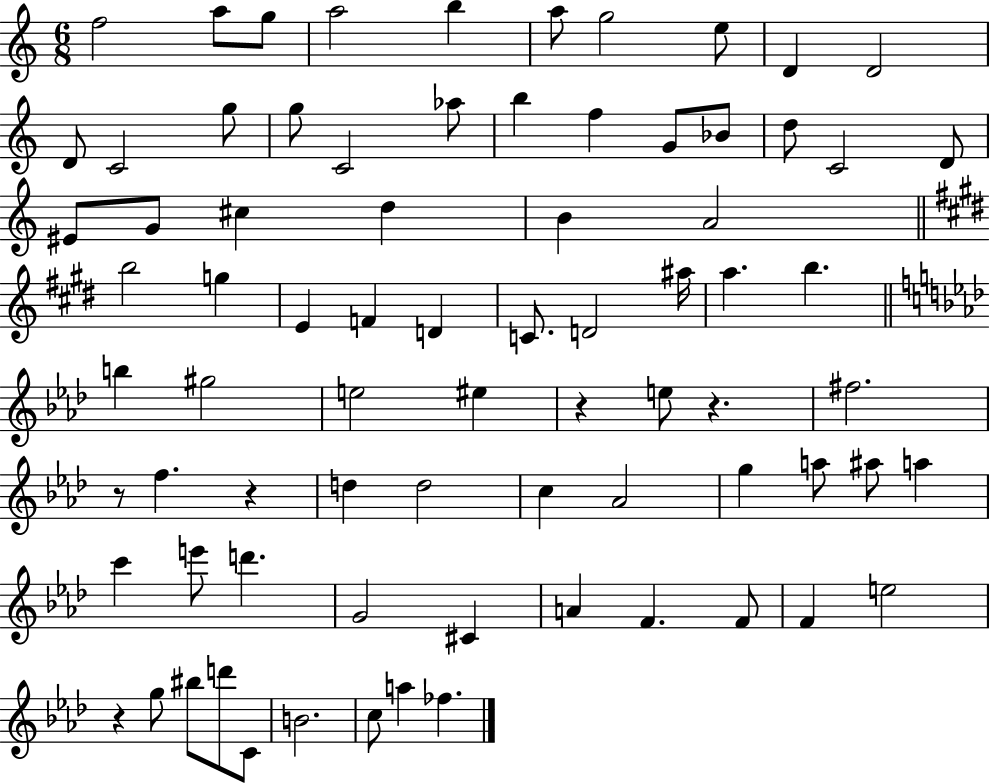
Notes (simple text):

F5/h A5/e G5/e A5/h B5/q A5/e G5/h E5/e D4/q D4/h D4/e C4/h G5/e G5/e C4/h Ab5/e B5/q F5/q G4/e Bb4/e D5/e C4/h D4/e E#4/e G4/e C#5/q D5/q B4/q A4/h B5/h G5/q E4/q F4/q D4/q C4/e. D4/h A#5/s A5/q. B5/q. B5/q G#5/h E5/h E#5/q R/q E5/e R/q. F#5/h. R/e F5/q. R/q D5/q D5/h C5/q Ab4/h G5/q A5/e A#5/e A5/q C6/q E6/e D6/q. G4/h C#4/q A4/q F4/q. F4/e F4/q E5/h R/q G5/e B#5/e D6/e C4/e B4/h. C5/e A5/q Fb5/q.